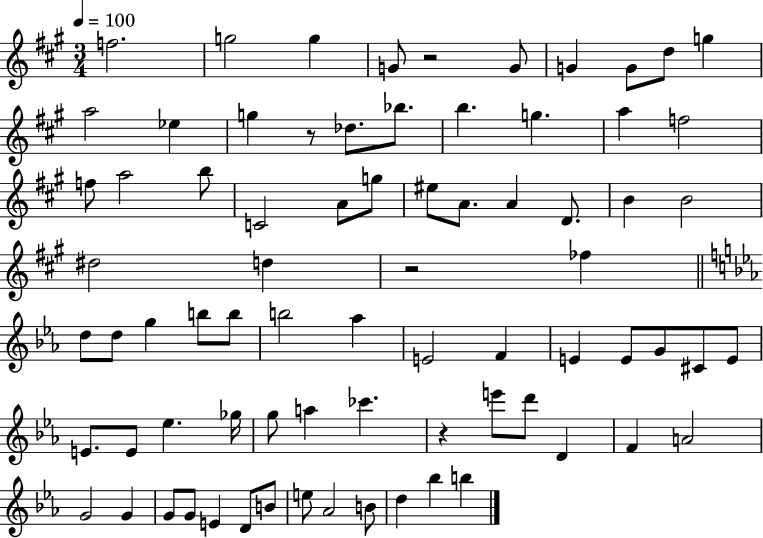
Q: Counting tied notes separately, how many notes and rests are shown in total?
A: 76